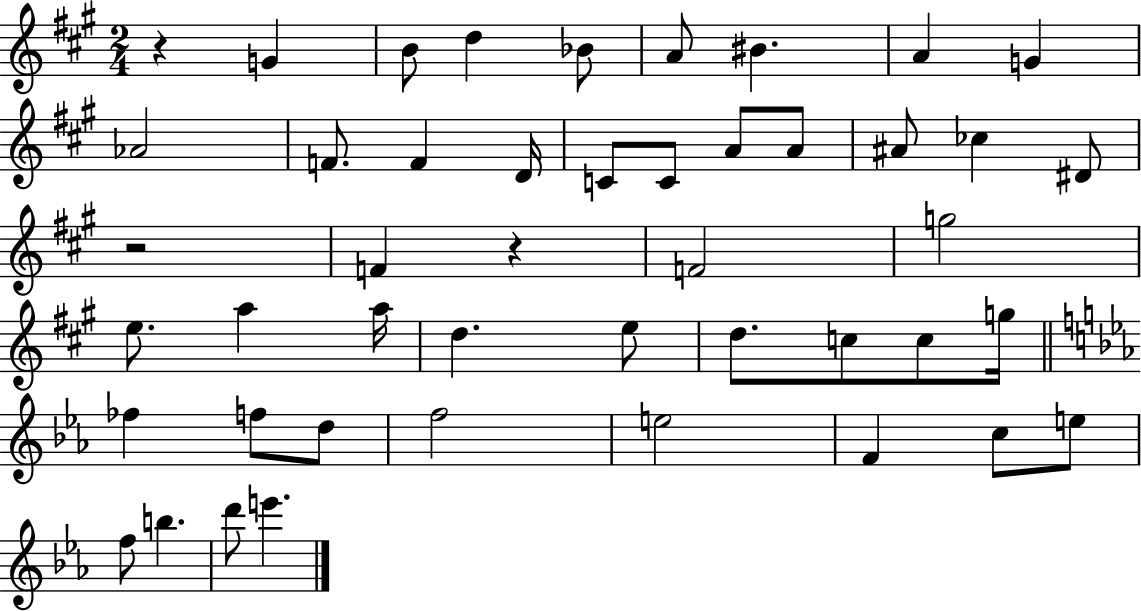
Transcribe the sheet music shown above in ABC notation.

X:1
T:
M:2/4
L:1/8
K:A
z2 =G2 | B d2 _B | A ^B3 | A2 =G2 |
_A4 | =F3/2 =F2 D/2 | =C =C A A | ^A _c2 ^D |
z4 | =F2 z2 | =F4 | =g4 |
e3/2 a2 a/2 | d3 e | d3/2 =c =c =g/2 ||
K:Eb
_f2 =f d | f4 | =e4 | F2 c =e |
f =b3 | d' =e'3 |]